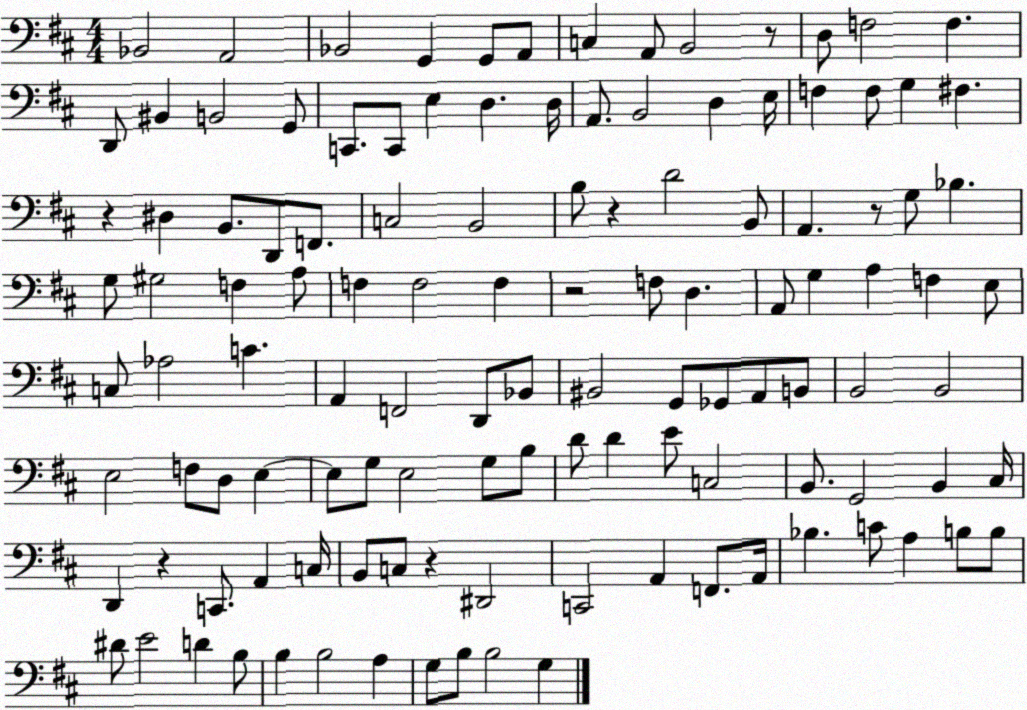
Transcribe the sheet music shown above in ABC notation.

X:1
T:
M:4/4
L:1/8
K:D clef=bass
_B,,4 A,,4 | _B,,4 G,,2 G,, A,, | =C,2 A,, B,,4 z | D, =F,4 =F,3 |
D,, ^B,,2 =B,,4 G,, | =C,,3/2 =C,, E,2 D,3 D,/2 | A,,3/2 B,,4 D,2 E,/2 | =F,2 =F, G,2 ^F,3 |
z2 ^D,2 B,,3/2 =D,, =F,,3/2 | =C,4 B,,4 | B, z2 D4 B,, | A,,3 z G, _B,3 |
G, ^G,4 =F,2 A, | =F,2 =F,4 =F,2 | z4 =F, D,3 | A,, G,2 A,2 =F,2 E, |
=C, _A,4 =C3 | A,,2 =F,,4 D,, _B,, | ^B,,4 G,, _G,, A,, =B,, | B,,4 B,,4 |
E,4 =F, D, E,2- | E, G, E,4 G, B, | D D2 E =C,4 | B,,3/2 G,,4 B,,2 C,/2 |
D,,2 z2 =C,,3/2 A,,2 =C,/2 | B,, =C, z2 ^D,,4 | =C,,4 A,,2 =F,,3/2 A,,/2 | _B,3 =C A,2 =B, =B, |
^D E4 =D2 B, | B,2 B,4 A,2 | G, B, B,4 G,2 |]